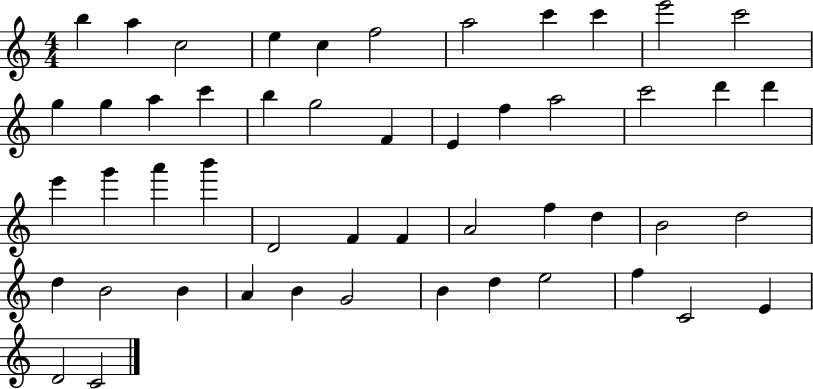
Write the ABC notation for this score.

X:1
T:
M:4/4
L:1/8
K:C
b2 a2 c4 | e2 c2 f4 | a4 c'2 c'2 | e'4 c'4 |
g2 g2 a2 c'2 | b2 g4 F2 | E2 f2 a4 | c'4 d'2 d'2 |
e'2 g'2 a'2 b'2 | D4 F2 F2 | A4 f2 d2 | B4 d4 |
d2 B4 B2 | A2 B2 G4 | B2 d2 e4 | f2 C4 E2 |
D4 C4 |]